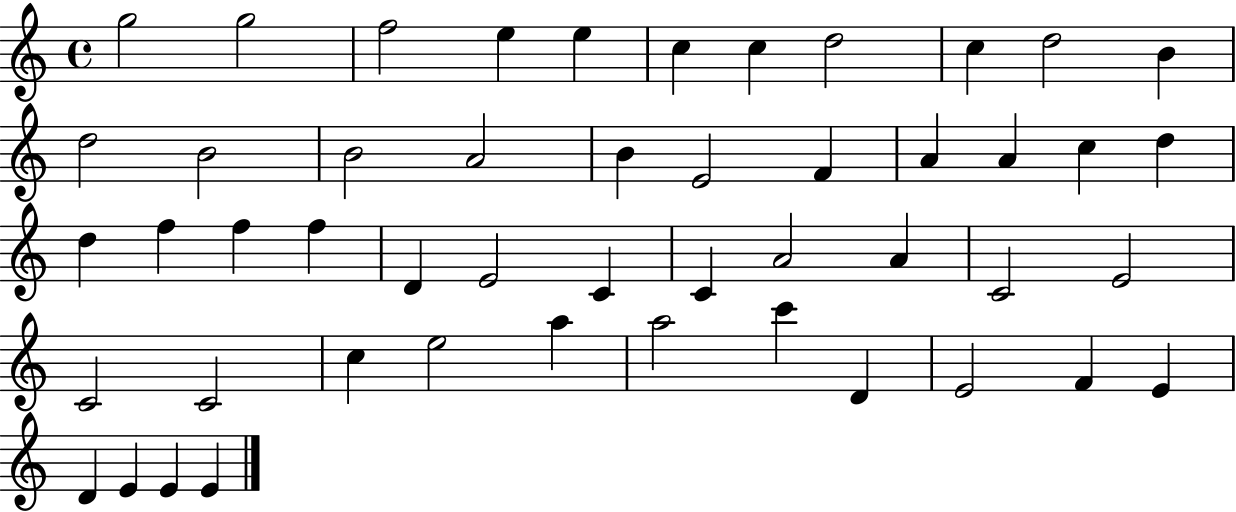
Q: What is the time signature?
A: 4/4